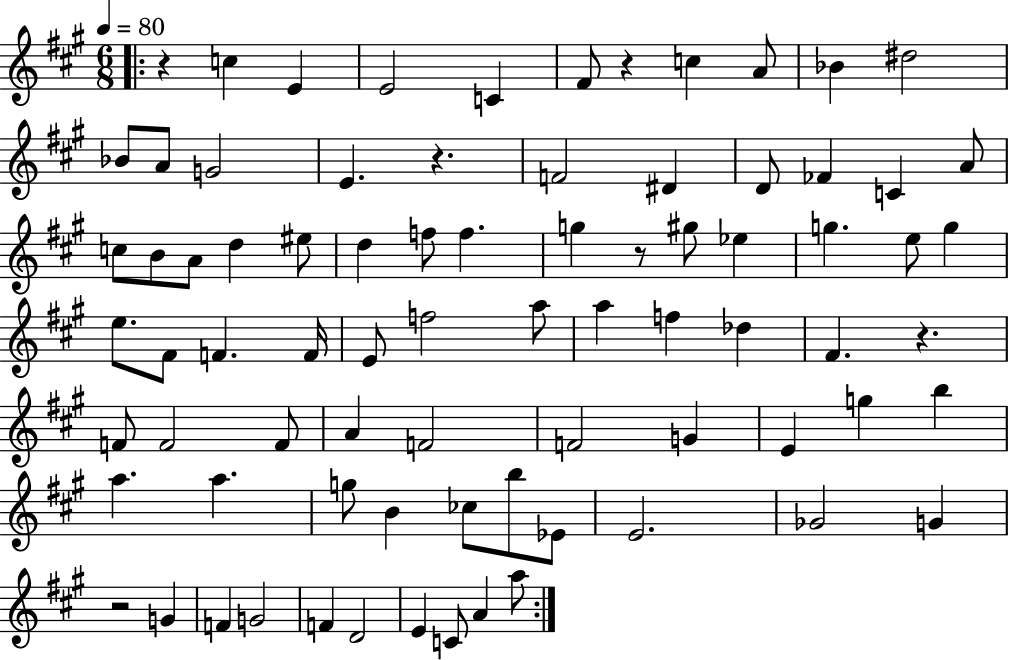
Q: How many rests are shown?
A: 6